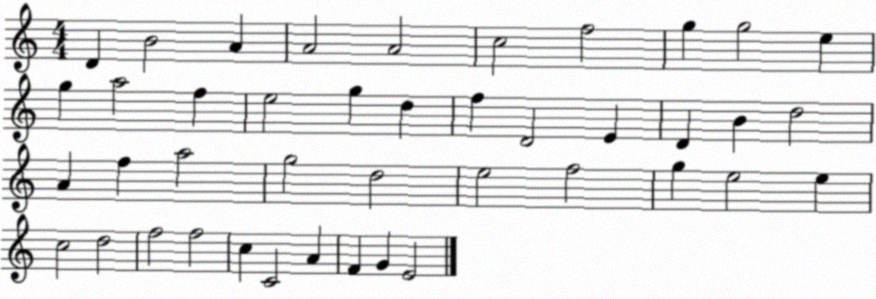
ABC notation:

X:1
T:
M:4/4
L:1/8
K:C
D2 B4 A2 | A4 A4 | c4 f4 | g2 g4 e2 |
g2 a4 f2 | e4 g2 d2 | f2 D4 E2 | D2 B2 d4 |
A2 f2 a4 | g4 d4 | e4 f4 | g2 e4 e2 |
c4 d4 | f4 f4 | c2 C4 A2 | F2 G2 E4 |]